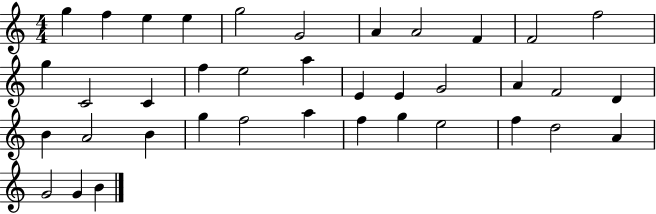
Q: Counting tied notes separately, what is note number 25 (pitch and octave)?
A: A4